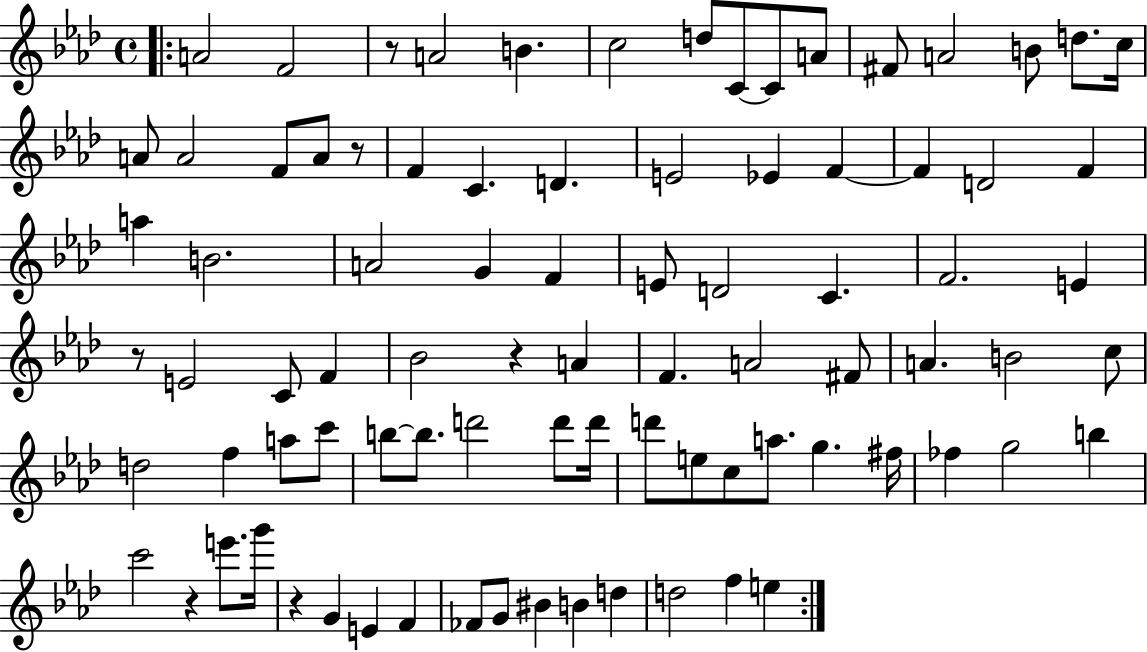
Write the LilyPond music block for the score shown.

{
  \clef treble
  \time 4/4
  \defaultTimeSignature
  \key aes \major
  \repeat volta 2 { \bar ".|:" a'2 f'2 | r8 a'2 b'4. | c''2 d''8 c'8~ c'8 a'8 | fis'8 a'2 b'8 d''8. c''16 | \break a'8 a'2 f'8 a'8 r8 | f'4 c'4. d'4. | e'2 ees'4 f'4~ | f'4 d'2 f'4 | \break a''4 b'2. | a'2 g'4 f'4 | e'8 d'2 c'4. | f'2. e'4 | \break r8 e'2 c'8 f'4 | bes'2 r4 a'4 | f'4. a'2 fis'8 | a'4. b'2 c''8 | \break d''2 f''4 a''8 c'''8 | b''8~ b''8. d'''2 d'''8 d'''16 | d'''8 e''8 c''8 a''8. g''4. fis''16 | fes''4 g''2 b''4 | \break c'''2 r4 e'''8. g'''16 | r4 g'4 e'4 f'4 | fes'8 g'8 bis'4 b'4 d''4 | d''2 f''4 e''4 | \break }
}